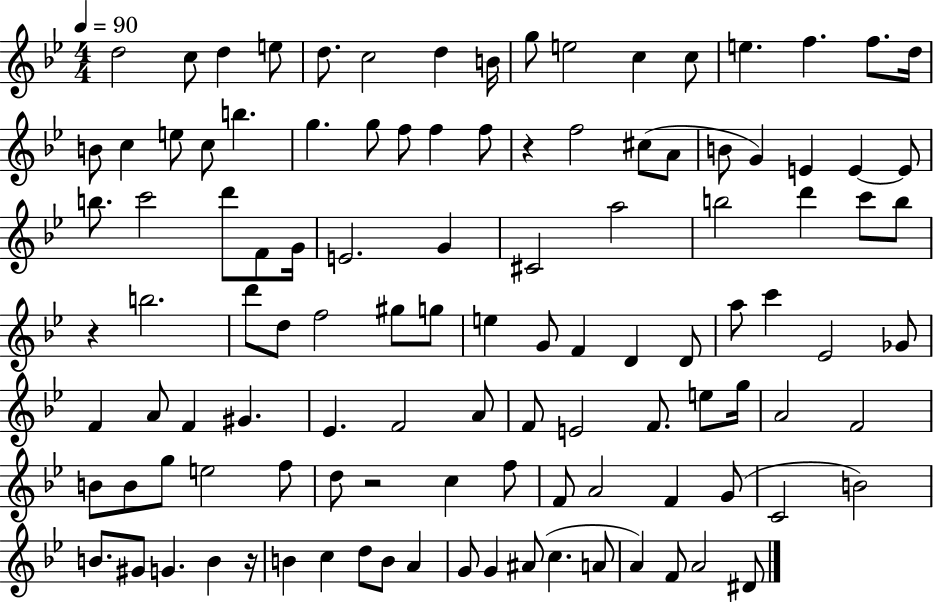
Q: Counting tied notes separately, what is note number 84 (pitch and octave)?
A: F5